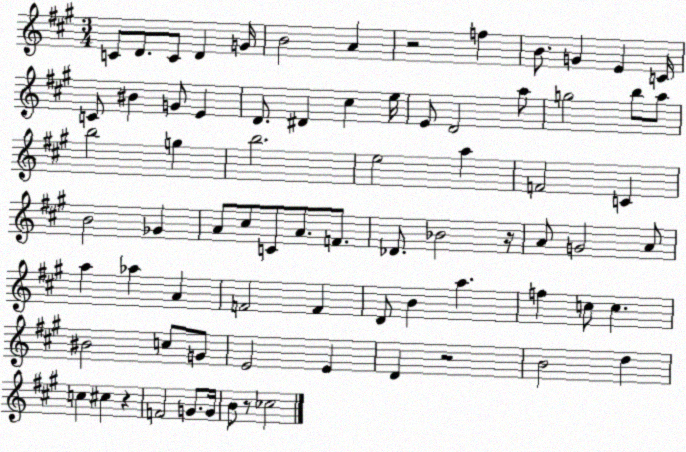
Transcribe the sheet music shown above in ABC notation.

X:1
T:
M:3/4
L:1/8
K:A
=C D3/2 =C D2 =G/2 | B4 A2 | z4 =f2 | B3/2 =G2 E2 =C/2 |
=C ^B2 =G E2 | D3/2 ^D2 c2 e/2 | E D4 a | =g4 b a |
b4 =g2 | b6 | e4 a2 | =F4 =C2 |
B4 _G2 | A c =C A3/2 =F3/2 | _D3/2 _B4 z/2 | A =G4 A |
a2 _a2 =A2 | =F4 =F2 | D B2 a3 | =f2 =c =c3 |
^B4 =c =G | E4 E2 | D2 z4 | B4 d2 |
=c2 ^c2 z2 | =F4 =G3/2 =G/2 | B z _c4 |]